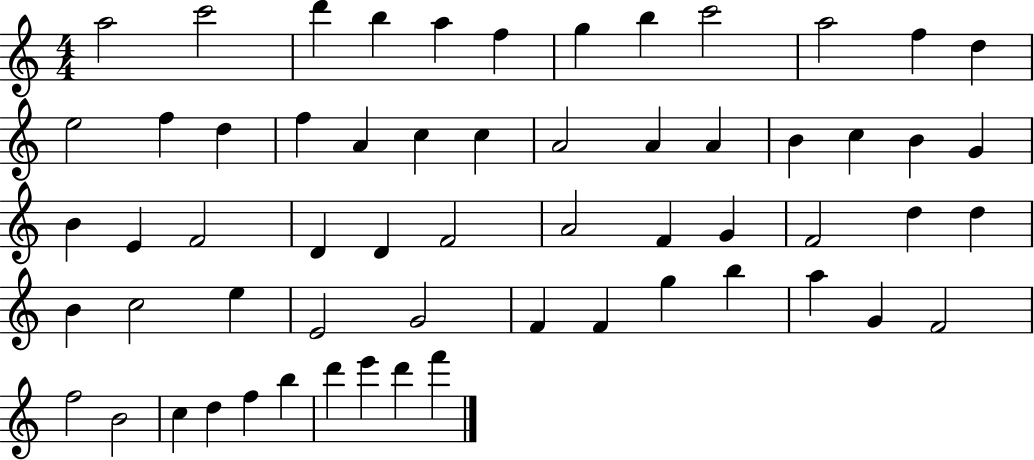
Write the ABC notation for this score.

X:1
T:
M:4/4
L:1/8
K:C
a4 c'4 | d'2 b2 a2 f2 | g2 b2 c'4 | a4 f2 d2 |
e4 f2 d2 | f2 A2 c2 c2 | A4 A2 A2 | B2 c2 B2 G2 |
B2 E2 F4 | D2 D2 F4 | A4 F2 G2 | F4 d2 d2 |
B2 c4 e2 | E4 G4 | F2 F2 g2 b2 | a2 G2 F4 |
f4 B4 | c2 d2 f2 b2 | d'2 e'2 d'2 f'2 |]